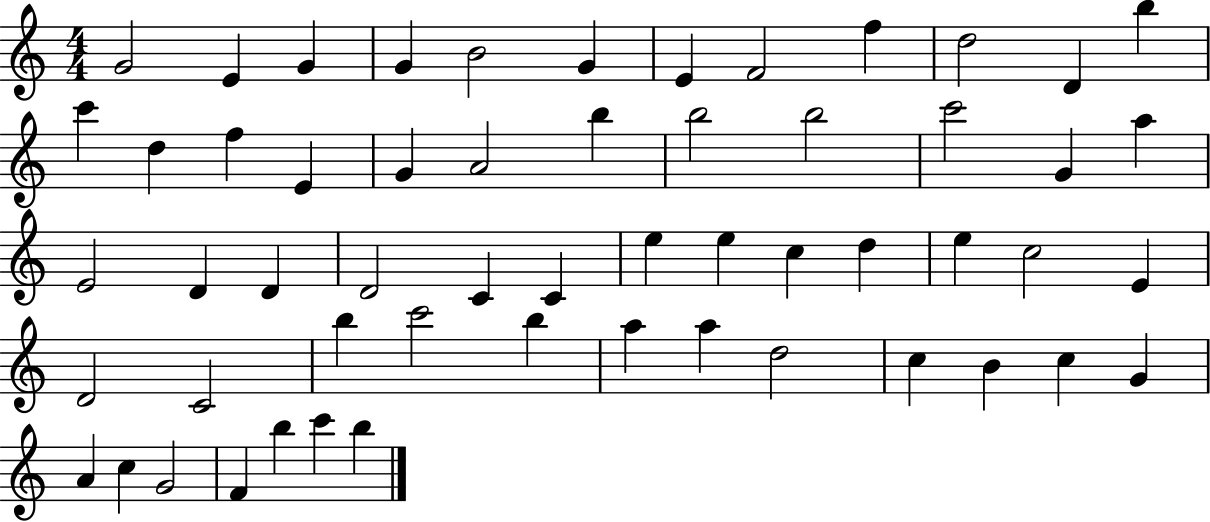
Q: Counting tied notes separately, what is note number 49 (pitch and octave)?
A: G4